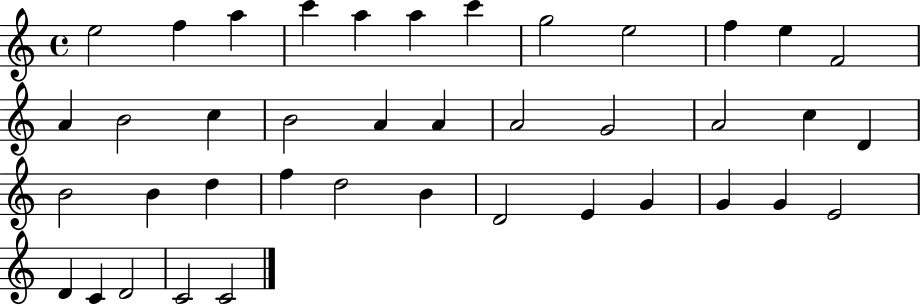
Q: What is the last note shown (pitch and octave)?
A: C4